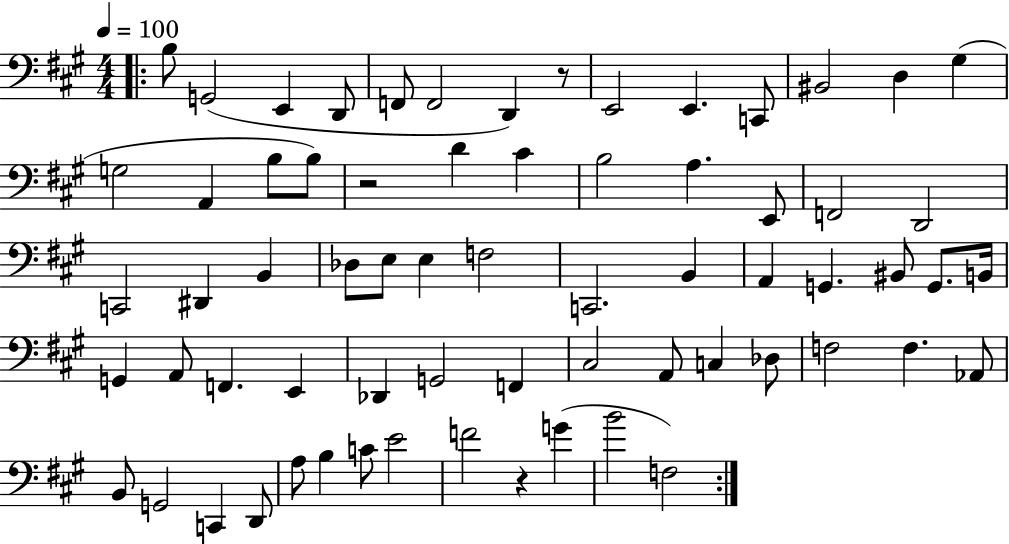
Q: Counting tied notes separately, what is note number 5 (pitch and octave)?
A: F2